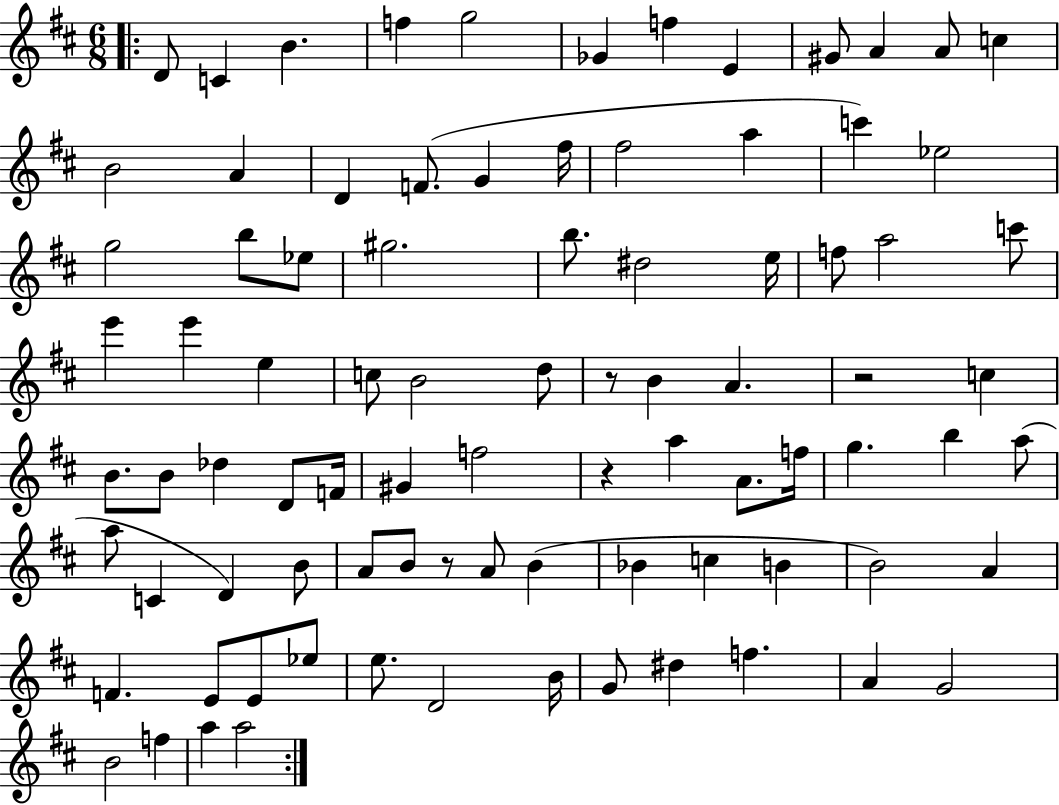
D4/e C4/q B4/q. F5/q G5/h Gb4/q F5/q E4/q G#4/e A4/q A4/e C5/q B4/h A4/q D4/q F4/e. G4/q F#5/s F#5/h A5/q C6/q Eb5/h G5/h B5/e Eb5/e G#5/h. B5/e. D#5/h E5/s F5/e A5/h C6/e E6/q E6/q E5/q C5/e B4/h D5/e R/e B4/q A4/q. R/h C5/q B4/e. B4/e Db5/q D4/e F4/s G#4/q F5/h R/q A5/q A4/e. F5/s G5/q. B5/q A5/e A5/e C4/q D4/q B4/e A4/e B4/e R/e A4/e B4/q Bb4/q C5/q B4/q B4/h A4/q F4/q. E4/e E4/e Eb5/e E5/e. D4/h B4/s G4/e D#5/q F5/q. A4/q G4/h B4/h F5/q A5/q A5/h